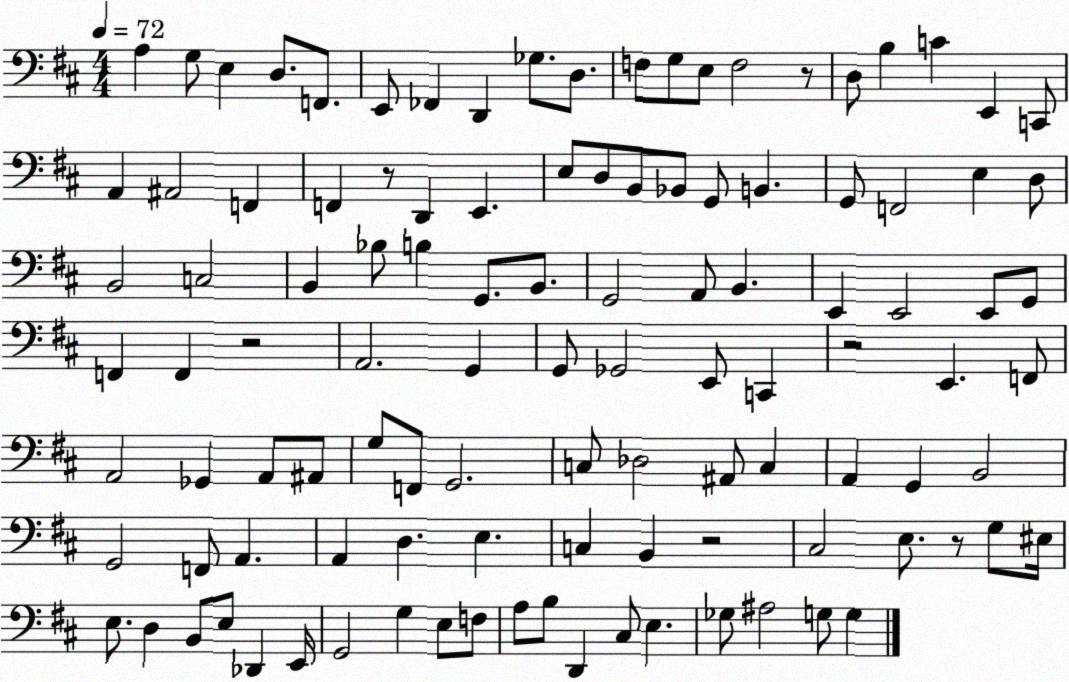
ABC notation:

X:1
T:
M:4/4
L:1/8
Q:1/4=72
K:D clef=bass
A,2 G, E,2 D,3/2 =F,,3/2 | E,, _F,,2 D,,2 _G,3/2 D,3/2 | =F, G, E, =F,4 z | D, B,2 =C2 E,,2 =C,, |
A,,2 ^A,,4 =F,,2 | =F,,2 z D,,2 E,,3 | E, D, B,, _B,, G,, =B,,3 | G,, =F,,4 E,2 D, |
B,,4 =C,4 | B,,2 _B, =B,2 G,,3/2 =B,,3/2 | G,,4 A,, B,,3 | E,,2 E,,4 E,, G,, |
=F,,2 =F,,2 z4 | A,,6 G,,2 | G,, _G,,4 E,, =C,,2 | z4 E,,3 =F,, |
A,,4 _G,,2 A,, ^A,, | G, =F,, G,,6 | =C, _D,4 ^A,, =C,2 | A,,2 G,,2 B,,4 |
G,,4 =F,, A,,3 | A,,2 D,3 E,3 | =C,2 B,,2 z4 | C,4 E,3/2 z G, ^E,/2 |
E,3/2 D,2 B,, E, _D,,2 E,,/2 | G,,4 G,2 E, =F, | A, B, D,,2 C, E,3 | _G, ^A,4 =G, =G,2 |]